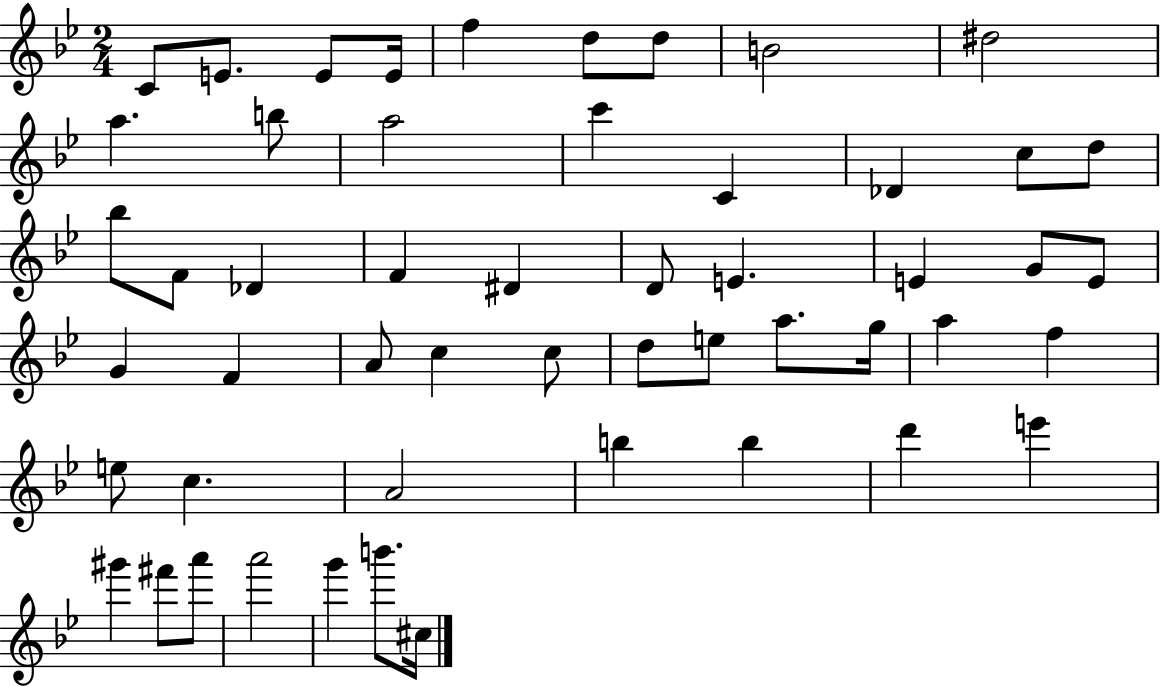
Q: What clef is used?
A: treble